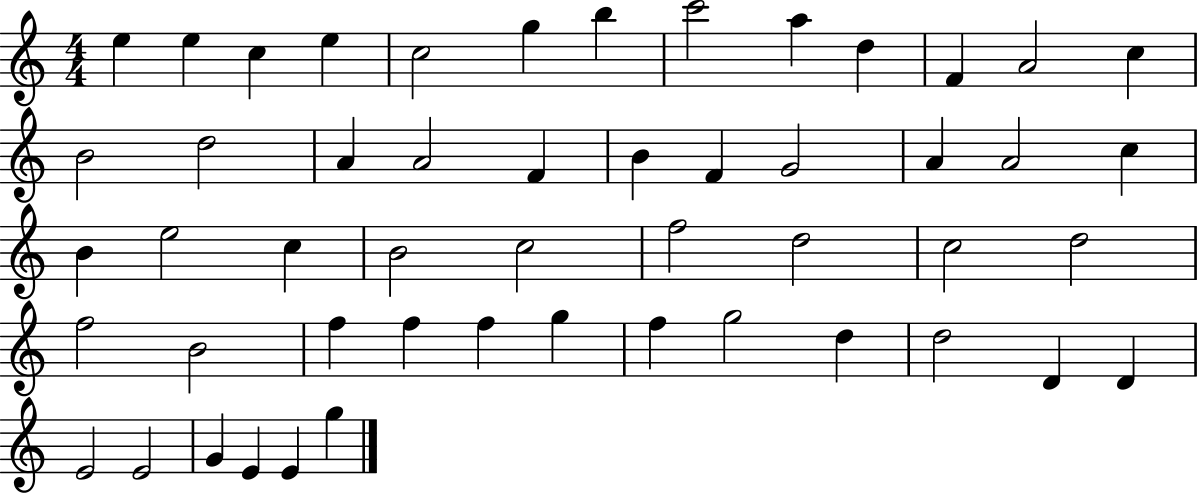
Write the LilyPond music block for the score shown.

{
  \clef treble
  \numericTimeSignature
  \time 4/4
  \key c \major
  e''4 e''4 c''4 e''4 | c''2 g''4 b''4 | c'''2 a''4 d''4 | f'4 a'2 c''4 | \break b'2 d''2 | a'4 a'2 f'4 | b'4 f'4 g'2 | a'4 a'2 c''4 | \break b'4 e''2 c''4 | b'2 c''2 | f''2 d''2 | c''2 d''2 | \break f''2 b'2 | f''4 f''4 f''4 g''4 | f''4 g''2 d''4 | d''2 d'4 d'4 | \break e'2 e'2 | g'4 e'4 e'4 g''4 | \bar "|."
}